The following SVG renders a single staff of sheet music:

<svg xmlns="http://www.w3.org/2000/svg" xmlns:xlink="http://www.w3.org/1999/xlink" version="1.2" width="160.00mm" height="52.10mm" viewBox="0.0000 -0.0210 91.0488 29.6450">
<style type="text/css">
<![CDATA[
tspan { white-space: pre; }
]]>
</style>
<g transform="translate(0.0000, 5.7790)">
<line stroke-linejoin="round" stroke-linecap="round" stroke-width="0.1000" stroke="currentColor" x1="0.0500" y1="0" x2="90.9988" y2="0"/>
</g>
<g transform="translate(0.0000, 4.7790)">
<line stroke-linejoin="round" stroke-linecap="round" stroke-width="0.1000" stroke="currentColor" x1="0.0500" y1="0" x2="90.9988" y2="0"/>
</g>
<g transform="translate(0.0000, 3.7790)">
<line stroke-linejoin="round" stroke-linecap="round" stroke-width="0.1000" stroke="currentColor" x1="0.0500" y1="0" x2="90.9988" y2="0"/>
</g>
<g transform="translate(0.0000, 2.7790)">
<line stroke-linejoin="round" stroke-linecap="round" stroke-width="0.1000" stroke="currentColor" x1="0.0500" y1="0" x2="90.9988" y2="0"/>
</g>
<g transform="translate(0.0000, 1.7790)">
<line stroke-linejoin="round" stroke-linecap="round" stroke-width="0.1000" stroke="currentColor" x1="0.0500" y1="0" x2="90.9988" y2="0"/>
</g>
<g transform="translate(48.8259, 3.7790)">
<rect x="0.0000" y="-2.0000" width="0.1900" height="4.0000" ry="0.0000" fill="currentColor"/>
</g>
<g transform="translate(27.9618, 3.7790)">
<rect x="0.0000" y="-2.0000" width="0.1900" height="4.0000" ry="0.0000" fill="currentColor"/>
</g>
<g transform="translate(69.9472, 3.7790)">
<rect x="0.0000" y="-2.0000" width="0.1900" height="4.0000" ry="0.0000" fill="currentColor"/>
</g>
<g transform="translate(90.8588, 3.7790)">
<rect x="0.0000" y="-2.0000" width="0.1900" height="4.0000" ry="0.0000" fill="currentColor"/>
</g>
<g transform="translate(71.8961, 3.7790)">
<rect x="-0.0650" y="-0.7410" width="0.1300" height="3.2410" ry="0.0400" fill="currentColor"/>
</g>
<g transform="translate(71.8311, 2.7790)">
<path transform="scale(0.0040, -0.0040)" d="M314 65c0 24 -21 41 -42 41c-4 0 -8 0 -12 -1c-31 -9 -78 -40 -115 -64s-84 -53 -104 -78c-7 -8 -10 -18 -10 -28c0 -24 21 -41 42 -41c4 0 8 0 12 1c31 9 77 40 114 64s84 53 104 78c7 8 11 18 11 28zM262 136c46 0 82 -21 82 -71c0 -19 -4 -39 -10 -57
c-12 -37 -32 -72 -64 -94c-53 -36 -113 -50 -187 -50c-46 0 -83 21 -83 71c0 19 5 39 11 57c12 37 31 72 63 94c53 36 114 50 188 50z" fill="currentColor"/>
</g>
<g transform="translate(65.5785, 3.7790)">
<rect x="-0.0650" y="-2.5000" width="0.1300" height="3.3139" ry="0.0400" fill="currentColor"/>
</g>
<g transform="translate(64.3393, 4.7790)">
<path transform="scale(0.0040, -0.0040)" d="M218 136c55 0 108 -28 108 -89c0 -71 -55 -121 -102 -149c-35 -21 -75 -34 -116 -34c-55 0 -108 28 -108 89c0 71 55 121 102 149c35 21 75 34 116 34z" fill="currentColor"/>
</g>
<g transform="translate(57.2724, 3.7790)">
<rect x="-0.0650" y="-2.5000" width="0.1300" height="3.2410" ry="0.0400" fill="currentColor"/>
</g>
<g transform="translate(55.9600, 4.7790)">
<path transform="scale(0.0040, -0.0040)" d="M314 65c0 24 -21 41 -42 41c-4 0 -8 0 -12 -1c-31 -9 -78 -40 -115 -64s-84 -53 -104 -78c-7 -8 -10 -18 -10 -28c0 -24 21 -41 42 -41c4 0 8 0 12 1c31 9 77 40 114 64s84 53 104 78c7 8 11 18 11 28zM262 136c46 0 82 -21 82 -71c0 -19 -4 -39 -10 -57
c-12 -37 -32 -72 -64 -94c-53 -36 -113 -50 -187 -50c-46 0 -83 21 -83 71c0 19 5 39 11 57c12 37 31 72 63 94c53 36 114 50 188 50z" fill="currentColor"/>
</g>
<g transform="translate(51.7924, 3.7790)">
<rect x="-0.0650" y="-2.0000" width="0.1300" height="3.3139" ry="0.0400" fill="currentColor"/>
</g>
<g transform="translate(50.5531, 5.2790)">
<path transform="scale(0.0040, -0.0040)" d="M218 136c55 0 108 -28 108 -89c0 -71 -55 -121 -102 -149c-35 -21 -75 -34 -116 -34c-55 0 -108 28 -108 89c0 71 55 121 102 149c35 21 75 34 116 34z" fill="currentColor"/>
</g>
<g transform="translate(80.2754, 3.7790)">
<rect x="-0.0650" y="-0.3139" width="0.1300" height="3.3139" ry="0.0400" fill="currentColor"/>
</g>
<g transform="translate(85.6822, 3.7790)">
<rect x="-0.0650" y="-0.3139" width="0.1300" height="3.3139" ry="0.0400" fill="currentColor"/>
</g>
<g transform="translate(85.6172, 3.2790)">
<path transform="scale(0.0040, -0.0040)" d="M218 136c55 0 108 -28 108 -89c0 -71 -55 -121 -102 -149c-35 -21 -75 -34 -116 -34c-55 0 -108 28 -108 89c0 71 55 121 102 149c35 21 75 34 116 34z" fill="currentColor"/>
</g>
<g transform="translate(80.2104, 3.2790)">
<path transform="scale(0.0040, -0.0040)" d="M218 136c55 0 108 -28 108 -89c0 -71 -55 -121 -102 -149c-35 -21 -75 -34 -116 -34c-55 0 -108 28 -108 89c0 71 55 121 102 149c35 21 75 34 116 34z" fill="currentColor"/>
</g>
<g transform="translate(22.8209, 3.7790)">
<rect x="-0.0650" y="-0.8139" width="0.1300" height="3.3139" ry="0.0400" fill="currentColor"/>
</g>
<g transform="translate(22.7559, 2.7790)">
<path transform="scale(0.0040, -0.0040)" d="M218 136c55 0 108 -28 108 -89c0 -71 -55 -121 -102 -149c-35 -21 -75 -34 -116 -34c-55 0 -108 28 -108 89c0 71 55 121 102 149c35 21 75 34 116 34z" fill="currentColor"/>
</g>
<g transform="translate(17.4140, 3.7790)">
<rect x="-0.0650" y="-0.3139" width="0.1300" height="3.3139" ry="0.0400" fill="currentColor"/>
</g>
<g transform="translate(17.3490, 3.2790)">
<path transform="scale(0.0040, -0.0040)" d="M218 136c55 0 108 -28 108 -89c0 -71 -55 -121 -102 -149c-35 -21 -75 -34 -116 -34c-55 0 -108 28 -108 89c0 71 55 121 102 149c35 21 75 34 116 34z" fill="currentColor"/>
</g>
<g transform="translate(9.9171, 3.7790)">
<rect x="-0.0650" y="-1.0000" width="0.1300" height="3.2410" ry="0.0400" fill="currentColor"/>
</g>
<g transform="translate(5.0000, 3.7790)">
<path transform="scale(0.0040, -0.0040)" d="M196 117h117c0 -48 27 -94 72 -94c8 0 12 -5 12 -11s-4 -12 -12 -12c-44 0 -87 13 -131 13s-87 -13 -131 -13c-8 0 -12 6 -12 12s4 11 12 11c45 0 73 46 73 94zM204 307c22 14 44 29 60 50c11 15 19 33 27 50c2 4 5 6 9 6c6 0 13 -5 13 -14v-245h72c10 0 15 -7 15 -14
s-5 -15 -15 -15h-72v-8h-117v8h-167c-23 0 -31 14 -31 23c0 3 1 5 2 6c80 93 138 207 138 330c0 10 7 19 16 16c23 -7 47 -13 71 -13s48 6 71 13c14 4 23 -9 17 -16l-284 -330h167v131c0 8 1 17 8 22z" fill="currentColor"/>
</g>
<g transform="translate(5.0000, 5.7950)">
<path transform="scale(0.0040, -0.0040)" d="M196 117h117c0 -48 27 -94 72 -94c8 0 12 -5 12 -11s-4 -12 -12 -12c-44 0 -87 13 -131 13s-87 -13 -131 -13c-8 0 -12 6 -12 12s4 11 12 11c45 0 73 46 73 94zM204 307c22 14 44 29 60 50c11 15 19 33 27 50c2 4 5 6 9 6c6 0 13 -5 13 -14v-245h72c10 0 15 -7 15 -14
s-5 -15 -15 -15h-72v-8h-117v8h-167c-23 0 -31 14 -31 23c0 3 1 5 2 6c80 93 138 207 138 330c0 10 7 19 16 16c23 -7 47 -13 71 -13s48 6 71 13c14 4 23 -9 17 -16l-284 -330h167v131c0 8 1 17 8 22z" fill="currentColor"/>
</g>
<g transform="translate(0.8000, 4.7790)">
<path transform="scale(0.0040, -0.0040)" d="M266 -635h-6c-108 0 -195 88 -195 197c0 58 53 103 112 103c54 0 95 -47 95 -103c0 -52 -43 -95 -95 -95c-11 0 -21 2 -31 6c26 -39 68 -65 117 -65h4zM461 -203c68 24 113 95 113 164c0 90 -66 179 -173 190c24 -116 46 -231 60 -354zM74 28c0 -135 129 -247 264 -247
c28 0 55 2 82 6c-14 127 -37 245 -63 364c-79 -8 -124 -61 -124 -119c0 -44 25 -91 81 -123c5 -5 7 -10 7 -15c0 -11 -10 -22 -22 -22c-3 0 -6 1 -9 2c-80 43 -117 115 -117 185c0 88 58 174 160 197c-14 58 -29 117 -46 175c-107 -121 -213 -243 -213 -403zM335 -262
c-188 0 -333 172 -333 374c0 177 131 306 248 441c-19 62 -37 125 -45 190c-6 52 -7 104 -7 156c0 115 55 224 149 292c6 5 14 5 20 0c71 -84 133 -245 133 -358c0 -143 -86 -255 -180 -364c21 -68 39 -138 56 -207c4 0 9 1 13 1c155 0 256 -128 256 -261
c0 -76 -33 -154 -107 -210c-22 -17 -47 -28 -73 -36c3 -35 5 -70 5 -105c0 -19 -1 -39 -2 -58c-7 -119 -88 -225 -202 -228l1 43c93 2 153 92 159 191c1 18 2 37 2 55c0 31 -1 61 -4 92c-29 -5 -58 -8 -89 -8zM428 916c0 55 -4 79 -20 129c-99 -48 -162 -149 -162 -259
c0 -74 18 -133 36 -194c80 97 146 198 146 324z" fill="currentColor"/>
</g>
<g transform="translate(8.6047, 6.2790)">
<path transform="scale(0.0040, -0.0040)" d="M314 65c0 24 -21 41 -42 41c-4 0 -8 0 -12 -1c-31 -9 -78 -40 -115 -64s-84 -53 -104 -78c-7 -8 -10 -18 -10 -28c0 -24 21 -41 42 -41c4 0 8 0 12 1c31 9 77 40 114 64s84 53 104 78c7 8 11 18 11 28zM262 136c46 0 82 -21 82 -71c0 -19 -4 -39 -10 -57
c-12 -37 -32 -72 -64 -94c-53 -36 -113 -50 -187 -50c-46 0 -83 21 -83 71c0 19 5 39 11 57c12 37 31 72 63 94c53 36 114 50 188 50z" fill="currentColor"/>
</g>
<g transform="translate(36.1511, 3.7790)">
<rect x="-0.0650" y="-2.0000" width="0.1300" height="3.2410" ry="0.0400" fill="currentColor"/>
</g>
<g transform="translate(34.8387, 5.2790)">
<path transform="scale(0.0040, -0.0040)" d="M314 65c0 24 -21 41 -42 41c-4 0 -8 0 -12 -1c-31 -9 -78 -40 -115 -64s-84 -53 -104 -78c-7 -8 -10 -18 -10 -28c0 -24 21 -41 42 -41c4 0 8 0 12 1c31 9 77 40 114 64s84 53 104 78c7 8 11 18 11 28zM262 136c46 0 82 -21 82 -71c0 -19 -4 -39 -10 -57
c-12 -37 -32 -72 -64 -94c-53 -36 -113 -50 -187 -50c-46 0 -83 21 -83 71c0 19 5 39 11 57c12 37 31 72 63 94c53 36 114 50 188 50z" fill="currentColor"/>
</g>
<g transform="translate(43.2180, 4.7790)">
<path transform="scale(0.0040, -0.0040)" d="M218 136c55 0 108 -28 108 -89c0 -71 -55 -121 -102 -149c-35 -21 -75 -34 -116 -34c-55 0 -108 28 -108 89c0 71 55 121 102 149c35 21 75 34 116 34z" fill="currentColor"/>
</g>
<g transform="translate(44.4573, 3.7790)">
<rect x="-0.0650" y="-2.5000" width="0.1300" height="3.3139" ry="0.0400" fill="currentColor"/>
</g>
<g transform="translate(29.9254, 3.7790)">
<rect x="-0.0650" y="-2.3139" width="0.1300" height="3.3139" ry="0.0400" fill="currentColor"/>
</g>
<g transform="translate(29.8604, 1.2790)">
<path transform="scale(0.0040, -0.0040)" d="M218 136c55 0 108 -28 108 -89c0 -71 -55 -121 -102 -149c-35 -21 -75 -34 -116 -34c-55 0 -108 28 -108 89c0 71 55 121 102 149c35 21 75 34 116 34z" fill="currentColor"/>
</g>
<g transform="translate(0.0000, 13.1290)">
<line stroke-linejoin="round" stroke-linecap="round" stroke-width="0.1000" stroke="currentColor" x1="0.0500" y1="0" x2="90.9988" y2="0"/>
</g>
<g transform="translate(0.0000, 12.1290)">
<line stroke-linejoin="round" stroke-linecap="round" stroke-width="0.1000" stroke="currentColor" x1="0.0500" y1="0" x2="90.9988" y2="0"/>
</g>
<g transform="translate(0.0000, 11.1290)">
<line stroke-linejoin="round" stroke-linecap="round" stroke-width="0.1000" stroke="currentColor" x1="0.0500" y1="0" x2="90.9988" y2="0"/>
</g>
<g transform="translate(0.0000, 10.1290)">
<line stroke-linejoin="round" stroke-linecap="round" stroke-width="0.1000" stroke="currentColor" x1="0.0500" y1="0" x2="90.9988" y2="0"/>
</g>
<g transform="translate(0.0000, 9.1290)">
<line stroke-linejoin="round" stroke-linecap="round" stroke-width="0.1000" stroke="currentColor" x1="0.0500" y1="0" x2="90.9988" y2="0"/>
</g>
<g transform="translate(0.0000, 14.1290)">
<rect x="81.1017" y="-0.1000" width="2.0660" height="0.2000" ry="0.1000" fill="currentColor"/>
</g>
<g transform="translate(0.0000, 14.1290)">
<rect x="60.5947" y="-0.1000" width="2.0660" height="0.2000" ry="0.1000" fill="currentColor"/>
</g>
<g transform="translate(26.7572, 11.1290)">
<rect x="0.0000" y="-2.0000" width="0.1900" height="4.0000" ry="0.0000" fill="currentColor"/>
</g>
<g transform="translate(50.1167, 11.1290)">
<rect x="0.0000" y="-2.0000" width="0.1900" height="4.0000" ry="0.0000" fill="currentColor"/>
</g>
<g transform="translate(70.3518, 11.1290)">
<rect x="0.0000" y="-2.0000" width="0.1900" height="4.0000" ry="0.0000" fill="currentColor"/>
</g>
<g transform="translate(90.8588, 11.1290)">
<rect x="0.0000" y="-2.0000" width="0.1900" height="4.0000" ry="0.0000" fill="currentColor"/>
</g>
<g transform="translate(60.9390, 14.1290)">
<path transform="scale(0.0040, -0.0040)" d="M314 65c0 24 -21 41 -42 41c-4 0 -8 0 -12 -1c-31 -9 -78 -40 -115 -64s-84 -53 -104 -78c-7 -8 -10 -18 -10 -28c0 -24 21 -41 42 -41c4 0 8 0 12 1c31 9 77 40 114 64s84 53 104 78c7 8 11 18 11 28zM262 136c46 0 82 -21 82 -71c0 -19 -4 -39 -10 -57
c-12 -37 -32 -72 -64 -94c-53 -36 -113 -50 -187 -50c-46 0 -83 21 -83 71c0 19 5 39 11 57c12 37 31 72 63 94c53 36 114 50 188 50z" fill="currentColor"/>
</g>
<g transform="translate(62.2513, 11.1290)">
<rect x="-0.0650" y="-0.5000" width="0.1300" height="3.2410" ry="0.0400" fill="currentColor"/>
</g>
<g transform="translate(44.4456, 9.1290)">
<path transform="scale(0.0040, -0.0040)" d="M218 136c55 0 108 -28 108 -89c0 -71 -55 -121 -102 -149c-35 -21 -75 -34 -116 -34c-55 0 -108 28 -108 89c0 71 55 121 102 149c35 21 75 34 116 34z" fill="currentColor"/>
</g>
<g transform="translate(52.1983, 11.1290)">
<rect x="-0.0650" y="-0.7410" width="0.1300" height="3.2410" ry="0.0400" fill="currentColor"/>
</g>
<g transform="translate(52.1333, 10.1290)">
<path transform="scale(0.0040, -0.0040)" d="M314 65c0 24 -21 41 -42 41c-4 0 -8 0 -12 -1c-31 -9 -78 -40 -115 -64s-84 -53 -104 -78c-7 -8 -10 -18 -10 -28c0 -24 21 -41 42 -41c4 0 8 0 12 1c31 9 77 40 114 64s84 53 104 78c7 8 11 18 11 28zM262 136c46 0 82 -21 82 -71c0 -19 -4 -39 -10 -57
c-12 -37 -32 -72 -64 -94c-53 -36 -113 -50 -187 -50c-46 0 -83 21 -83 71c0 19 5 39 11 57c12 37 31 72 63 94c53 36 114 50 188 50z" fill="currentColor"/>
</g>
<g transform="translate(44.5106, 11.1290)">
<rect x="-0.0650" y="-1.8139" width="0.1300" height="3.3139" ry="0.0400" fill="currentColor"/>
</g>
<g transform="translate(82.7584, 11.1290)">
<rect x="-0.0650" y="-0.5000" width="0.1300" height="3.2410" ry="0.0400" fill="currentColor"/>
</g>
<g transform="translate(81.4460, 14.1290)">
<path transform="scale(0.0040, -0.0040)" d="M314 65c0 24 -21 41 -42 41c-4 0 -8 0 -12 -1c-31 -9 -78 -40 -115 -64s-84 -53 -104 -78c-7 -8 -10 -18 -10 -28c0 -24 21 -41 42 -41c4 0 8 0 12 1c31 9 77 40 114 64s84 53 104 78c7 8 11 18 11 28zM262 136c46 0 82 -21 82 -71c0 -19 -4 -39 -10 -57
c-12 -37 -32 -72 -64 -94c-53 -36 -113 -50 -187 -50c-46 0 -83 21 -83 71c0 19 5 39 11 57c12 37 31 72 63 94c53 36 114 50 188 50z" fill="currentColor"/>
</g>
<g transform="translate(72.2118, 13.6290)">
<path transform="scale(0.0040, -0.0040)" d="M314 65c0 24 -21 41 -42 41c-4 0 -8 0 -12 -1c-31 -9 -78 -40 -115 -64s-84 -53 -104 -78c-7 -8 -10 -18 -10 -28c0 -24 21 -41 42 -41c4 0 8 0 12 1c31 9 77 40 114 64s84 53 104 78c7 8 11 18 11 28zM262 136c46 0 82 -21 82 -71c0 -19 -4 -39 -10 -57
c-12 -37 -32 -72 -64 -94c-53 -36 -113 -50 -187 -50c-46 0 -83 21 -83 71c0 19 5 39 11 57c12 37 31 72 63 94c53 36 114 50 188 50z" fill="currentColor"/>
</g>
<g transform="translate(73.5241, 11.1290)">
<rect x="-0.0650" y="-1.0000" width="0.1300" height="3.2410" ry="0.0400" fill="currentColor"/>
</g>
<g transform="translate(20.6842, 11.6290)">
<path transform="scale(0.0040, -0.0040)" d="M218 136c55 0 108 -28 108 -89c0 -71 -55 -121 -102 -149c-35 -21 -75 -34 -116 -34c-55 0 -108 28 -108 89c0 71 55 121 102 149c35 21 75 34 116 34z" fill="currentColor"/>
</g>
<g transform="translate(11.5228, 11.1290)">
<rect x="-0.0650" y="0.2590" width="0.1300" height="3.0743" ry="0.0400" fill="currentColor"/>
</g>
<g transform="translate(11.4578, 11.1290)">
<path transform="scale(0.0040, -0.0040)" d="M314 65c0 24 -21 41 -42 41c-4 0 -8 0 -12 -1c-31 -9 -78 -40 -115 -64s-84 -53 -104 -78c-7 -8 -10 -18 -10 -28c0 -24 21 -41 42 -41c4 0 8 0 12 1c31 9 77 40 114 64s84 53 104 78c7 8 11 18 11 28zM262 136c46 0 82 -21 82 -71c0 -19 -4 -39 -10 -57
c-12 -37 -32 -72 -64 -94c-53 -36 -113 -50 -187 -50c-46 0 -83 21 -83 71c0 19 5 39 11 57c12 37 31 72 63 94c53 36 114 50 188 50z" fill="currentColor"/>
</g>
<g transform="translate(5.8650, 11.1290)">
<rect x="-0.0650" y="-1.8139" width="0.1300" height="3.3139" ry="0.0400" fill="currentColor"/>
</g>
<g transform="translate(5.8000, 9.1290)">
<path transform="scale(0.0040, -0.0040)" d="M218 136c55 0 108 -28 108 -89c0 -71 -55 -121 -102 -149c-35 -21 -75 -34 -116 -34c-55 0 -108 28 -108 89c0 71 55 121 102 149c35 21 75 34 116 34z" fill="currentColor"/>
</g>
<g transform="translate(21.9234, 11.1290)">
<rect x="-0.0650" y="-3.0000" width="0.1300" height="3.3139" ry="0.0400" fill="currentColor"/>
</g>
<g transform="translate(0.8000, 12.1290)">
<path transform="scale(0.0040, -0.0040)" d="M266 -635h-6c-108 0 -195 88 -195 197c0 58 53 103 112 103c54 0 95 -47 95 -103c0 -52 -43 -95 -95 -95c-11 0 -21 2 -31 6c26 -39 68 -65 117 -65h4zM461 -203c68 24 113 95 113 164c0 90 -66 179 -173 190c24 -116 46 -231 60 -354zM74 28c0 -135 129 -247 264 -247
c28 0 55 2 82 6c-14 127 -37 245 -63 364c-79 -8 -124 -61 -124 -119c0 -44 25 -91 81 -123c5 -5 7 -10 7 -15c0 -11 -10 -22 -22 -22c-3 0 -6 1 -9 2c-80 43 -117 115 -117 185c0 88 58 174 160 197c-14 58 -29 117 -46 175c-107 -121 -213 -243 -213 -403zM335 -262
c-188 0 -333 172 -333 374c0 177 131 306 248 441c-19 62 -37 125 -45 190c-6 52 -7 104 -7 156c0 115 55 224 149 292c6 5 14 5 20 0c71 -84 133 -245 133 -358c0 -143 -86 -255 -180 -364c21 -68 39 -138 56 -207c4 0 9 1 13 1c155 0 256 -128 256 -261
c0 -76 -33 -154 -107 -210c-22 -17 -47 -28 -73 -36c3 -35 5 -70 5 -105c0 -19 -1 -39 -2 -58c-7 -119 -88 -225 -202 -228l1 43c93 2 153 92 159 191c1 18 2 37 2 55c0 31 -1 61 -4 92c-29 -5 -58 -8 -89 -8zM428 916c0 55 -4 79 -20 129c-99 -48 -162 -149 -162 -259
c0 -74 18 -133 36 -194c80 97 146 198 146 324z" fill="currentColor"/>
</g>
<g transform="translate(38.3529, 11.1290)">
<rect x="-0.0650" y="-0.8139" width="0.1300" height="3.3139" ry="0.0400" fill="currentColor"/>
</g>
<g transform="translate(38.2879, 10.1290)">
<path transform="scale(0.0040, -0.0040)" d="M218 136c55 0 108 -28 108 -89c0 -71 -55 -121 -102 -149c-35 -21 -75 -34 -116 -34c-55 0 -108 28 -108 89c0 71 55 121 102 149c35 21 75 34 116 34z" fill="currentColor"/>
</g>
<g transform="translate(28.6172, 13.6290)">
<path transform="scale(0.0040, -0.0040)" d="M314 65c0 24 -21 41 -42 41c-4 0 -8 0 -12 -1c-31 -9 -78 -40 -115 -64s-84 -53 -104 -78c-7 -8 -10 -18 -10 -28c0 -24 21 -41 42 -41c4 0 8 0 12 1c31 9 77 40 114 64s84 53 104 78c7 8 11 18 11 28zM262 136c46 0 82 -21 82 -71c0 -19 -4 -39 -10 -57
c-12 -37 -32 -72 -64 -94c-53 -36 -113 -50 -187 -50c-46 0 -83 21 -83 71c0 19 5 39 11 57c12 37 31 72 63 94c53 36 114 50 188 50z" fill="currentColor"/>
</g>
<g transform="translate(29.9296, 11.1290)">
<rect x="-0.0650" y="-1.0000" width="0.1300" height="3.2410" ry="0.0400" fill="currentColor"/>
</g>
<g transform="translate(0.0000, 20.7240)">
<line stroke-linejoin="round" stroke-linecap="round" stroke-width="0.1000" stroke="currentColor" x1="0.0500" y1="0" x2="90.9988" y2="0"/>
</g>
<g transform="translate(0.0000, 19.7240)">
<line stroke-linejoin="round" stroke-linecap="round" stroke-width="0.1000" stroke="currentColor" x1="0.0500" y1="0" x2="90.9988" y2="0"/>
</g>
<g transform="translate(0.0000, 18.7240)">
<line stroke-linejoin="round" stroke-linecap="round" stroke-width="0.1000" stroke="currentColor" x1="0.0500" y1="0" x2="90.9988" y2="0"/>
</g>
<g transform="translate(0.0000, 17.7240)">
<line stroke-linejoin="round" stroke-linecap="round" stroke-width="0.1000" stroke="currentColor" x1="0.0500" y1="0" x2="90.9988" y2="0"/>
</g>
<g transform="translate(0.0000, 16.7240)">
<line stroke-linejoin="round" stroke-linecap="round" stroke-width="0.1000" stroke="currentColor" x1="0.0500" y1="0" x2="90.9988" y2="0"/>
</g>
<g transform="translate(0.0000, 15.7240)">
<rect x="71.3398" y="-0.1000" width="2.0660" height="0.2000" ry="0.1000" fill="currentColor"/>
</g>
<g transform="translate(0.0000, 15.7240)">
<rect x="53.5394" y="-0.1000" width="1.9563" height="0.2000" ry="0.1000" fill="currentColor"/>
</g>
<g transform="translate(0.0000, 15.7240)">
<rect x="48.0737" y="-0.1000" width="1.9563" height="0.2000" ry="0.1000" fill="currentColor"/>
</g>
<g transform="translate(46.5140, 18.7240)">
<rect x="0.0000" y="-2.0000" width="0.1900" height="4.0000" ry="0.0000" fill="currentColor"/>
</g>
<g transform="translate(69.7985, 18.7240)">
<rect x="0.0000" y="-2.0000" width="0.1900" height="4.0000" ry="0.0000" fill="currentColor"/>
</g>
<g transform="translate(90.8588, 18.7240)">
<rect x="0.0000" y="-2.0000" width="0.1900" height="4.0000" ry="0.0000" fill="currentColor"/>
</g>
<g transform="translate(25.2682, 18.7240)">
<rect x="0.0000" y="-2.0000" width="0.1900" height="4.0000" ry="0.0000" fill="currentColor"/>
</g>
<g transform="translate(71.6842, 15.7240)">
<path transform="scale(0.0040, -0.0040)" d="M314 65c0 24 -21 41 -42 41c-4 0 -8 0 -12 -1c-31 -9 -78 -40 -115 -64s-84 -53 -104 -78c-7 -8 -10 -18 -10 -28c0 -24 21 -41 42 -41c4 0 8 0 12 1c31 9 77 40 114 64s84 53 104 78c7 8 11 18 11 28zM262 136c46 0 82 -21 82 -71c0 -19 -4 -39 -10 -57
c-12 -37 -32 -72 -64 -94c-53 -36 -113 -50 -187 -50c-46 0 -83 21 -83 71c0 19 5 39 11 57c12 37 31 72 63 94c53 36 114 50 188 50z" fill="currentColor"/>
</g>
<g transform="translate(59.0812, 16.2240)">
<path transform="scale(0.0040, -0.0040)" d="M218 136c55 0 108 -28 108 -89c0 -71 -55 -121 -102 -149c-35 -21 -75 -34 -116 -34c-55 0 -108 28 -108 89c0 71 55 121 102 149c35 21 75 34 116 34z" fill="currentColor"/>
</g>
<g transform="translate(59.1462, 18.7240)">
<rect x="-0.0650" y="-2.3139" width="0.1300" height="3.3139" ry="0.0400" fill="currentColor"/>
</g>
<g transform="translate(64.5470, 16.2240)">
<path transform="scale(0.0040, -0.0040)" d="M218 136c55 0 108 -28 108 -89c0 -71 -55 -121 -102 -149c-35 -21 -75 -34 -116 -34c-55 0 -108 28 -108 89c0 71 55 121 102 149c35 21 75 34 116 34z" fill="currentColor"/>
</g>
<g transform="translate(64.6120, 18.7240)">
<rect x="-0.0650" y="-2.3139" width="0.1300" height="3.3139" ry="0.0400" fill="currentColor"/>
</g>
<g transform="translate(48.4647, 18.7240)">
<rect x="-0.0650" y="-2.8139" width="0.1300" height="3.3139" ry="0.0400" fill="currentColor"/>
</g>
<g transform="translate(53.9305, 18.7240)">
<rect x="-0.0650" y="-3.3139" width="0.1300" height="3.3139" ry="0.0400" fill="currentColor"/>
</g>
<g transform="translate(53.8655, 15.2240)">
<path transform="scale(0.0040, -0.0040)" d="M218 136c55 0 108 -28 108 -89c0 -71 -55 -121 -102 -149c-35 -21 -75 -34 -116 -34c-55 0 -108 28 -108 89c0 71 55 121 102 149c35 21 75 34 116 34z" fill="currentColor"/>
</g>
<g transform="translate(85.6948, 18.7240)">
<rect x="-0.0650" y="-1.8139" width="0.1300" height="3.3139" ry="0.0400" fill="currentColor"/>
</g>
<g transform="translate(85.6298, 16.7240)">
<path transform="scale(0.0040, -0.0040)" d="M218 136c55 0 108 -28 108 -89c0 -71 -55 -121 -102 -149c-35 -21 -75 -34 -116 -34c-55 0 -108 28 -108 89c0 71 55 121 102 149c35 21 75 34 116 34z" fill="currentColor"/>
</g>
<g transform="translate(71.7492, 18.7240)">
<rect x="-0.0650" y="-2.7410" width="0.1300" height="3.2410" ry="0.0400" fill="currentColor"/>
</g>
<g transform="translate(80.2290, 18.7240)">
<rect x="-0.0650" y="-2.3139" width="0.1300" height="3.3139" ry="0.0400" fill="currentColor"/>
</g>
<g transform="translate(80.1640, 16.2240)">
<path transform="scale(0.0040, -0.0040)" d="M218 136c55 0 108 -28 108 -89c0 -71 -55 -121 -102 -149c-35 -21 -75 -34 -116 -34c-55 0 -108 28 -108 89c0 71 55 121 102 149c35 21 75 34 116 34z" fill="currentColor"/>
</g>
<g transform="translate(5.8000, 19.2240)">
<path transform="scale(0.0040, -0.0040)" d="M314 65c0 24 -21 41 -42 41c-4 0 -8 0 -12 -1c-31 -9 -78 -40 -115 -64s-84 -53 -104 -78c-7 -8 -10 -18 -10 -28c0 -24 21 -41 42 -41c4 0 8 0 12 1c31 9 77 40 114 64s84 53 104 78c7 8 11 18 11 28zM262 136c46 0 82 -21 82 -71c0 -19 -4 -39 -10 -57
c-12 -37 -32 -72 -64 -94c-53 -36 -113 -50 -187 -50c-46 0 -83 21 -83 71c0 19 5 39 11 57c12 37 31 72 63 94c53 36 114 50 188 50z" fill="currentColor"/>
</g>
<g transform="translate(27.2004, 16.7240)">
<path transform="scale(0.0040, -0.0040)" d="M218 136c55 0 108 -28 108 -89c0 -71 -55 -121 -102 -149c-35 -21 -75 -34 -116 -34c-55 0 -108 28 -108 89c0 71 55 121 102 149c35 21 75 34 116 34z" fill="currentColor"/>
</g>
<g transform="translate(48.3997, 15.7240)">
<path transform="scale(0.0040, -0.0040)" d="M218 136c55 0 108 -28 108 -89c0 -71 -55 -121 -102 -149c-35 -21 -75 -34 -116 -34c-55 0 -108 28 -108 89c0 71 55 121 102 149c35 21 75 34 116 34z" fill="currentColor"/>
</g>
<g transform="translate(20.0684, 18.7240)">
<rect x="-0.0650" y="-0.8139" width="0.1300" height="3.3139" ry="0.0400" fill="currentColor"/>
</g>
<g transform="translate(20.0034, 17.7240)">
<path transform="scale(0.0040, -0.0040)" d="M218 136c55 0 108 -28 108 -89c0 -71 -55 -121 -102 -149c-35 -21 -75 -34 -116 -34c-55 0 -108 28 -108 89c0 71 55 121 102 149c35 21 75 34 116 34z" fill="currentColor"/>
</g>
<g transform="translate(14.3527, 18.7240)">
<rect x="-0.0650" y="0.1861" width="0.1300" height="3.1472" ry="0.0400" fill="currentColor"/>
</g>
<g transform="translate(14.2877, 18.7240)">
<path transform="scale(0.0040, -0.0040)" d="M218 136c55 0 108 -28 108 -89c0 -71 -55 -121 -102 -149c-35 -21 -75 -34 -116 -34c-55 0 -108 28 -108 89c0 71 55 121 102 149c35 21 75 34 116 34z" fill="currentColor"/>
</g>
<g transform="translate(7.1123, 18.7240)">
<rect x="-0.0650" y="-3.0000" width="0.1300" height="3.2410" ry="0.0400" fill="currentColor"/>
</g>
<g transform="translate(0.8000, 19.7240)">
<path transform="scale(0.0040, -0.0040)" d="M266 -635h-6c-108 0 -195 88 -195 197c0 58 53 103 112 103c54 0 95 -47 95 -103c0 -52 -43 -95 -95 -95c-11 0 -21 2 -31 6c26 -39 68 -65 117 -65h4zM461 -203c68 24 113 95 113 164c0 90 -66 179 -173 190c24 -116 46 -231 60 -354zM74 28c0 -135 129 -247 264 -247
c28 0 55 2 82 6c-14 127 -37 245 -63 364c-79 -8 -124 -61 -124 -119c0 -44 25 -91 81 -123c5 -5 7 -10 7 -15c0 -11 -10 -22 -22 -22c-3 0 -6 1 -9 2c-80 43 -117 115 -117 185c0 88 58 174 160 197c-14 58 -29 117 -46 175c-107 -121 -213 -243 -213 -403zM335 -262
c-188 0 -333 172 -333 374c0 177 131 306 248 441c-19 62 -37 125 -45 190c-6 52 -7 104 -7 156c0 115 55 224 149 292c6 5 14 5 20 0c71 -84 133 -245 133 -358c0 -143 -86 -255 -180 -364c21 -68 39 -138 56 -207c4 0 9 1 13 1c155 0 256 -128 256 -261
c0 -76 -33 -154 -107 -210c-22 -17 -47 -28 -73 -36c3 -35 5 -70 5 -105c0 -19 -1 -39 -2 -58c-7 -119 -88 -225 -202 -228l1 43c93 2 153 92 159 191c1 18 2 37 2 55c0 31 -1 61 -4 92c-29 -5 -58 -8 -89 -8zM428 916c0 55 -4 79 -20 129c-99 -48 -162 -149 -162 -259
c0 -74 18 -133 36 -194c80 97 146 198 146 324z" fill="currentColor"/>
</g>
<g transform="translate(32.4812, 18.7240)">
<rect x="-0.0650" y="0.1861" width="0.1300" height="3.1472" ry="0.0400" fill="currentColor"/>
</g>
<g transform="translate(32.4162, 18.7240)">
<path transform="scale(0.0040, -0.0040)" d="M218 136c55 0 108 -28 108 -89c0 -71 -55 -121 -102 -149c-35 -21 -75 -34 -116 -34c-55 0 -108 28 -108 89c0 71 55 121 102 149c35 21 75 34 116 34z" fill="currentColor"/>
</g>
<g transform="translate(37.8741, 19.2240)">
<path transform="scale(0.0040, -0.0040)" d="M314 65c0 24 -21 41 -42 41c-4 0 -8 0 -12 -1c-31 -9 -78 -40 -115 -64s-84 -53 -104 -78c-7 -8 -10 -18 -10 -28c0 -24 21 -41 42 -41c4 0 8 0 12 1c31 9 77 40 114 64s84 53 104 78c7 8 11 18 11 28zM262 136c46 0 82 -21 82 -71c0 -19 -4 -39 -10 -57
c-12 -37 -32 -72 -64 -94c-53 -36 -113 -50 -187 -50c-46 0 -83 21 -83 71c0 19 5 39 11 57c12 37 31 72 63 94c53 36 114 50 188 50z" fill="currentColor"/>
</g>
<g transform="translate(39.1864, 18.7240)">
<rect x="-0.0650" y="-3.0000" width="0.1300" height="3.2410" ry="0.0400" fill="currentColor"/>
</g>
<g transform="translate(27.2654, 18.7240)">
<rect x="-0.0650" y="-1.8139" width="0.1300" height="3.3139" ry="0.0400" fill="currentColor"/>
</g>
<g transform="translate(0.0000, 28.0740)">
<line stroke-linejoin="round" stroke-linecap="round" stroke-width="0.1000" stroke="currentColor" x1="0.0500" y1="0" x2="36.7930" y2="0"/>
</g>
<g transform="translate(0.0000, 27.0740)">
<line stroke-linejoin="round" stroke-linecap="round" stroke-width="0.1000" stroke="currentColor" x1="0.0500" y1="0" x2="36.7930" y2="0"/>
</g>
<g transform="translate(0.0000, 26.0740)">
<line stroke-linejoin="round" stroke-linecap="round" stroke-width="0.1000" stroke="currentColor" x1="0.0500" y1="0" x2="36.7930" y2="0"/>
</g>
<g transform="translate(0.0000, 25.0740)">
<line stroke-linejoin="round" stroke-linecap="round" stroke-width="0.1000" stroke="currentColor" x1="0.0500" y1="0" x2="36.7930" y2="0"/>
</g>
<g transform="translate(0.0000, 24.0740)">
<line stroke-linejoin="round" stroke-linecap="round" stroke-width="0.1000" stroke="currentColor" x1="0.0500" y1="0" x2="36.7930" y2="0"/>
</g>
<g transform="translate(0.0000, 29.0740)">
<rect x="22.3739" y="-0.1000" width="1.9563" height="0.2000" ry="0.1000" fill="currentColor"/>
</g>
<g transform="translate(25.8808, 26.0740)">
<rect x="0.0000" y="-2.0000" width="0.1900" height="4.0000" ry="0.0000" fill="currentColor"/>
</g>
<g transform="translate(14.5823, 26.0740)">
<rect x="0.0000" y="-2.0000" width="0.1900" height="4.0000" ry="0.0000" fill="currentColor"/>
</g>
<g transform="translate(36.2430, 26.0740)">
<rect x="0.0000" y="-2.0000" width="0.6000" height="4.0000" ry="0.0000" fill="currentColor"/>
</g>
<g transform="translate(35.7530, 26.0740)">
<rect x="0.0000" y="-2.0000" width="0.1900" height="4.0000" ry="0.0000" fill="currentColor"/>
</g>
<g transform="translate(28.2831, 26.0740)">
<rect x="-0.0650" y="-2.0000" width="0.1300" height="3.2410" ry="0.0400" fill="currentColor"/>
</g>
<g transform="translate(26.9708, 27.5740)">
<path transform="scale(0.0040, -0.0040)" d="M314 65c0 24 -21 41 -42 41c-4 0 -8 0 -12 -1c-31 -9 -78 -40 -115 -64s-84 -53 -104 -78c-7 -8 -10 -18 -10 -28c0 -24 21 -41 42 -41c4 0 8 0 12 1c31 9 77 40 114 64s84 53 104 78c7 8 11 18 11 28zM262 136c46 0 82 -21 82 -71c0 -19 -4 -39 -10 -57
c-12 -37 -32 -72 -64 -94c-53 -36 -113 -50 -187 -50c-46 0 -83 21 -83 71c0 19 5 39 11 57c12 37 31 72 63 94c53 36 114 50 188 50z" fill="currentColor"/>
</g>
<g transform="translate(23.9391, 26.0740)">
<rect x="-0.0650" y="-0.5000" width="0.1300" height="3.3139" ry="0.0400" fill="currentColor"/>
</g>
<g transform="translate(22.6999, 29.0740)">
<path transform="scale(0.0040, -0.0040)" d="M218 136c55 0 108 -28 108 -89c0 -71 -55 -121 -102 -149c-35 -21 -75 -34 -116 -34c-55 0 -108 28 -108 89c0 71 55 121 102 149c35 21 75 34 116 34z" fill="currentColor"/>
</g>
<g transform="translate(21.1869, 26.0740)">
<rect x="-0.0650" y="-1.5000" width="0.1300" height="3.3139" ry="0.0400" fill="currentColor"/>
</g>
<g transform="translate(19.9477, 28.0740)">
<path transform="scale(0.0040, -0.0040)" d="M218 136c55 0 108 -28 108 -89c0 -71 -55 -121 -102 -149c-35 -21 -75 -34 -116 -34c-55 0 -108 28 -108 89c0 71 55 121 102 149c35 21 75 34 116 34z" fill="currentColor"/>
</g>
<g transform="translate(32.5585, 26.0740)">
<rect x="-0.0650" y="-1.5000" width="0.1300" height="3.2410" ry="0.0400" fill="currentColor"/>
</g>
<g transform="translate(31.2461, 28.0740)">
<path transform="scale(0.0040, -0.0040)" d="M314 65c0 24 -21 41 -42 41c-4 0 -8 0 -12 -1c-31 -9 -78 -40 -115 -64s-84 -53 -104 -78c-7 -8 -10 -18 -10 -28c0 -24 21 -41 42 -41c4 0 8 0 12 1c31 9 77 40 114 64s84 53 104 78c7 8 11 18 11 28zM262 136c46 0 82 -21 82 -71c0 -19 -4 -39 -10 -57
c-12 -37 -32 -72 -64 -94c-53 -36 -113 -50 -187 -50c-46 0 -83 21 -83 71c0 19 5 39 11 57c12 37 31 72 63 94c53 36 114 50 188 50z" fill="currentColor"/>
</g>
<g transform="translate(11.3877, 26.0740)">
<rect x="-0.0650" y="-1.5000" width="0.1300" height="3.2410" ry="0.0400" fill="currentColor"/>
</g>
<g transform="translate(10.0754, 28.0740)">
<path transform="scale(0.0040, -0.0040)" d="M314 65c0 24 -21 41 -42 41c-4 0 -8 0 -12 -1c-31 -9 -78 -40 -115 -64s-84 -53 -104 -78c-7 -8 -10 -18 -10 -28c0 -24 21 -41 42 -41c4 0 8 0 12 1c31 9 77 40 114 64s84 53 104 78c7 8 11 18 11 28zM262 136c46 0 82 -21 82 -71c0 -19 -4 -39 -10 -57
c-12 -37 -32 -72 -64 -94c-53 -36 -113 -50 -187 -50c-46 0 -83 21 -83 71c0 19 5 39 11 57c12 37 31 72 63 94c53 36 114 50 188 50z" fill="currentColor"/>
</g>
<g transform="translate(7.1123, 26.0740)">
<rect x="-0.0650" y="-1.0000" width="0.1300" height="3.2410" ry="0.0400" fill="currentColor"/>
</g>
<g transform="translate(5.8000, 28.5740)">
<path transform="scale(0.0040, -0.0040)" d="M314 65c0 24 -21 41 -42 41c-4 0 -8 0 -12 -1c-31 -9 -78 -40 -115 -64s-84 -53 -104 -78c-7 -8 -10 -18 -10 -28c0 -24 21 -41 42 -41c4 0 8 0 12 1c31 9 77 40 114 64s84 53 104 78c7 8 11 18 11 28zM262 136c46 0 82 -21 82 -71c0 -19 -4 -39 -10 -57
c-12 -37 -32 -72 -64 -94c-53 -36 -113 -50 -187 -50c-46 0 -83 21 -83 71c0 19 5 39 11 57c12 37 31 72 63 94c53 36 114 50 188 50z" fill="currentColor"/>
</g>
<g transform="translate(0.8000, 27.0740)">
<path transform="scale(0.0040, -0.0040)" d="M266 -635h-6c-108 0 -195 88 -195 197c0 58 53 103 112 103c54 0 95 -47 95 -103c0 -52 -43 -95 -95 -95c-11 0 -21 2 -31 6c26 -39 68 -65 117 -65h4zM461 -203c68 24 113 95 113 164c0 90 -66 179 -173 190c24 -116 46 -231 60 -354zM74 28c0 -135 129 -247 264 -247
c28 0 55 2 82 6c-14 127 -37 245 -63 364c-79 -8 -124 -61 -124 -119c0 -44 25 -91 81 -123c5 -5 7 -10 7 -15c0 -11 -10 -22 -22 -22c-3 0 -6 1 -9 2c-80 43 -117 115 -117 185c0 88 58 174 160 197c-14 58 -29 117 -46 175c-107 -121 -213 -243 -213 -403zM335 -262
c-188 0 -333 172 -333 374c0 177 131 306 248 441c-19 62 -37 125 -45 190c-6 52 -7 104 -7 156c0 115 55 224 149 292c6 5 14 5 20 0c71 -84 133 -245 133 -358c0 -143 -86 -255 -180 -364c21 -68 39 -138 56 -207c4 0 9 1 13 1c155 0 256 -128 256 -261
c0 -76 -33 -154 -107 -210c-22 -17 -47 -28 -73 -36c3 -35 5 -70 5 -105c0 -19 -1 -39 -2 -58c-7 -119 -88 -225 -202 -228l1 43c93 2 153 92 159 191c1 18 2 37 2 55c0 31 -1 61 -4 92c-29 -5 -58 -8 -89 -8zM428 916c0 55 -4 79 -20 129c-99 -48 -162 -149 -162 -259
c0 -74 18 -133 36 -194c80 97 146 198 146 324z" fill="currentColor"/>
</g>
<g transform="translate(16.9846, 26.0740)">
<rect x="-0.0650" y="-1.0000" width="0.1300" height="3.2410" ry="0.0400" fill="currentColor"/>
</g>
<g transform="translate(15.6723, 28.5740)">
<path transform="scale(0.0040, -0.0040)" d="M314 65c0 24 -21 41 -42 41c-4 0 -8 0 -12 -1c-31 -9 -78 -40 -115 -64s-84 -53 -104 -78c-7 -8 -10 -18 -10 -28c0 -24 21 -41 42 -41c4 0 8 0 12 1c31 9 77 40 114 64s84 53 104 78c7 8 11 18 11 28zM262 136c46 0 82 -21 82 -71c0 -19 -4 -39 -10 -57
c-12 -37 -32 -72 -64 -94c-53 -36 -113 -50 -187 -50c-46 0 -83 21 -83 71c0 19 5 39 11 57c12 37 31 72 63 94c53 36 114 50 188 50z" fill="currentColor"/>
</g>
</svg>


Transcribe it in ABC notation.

X:1
T:
M:4/4
L:1/8
K:C
D4 c2 d2 | g2 F4 G2 | F2 G4 G2 | d4 c2 c2 |
f2 B4 A2 | D4 d2 f2 | d4 C4 | D4 C4 |
A4 B2 d2 | f2 B2 A4 | a2 b2 g2 g2 | a4 g2 f2 |
D4 E4 | D4 E2 C2 | F4 E4 |]